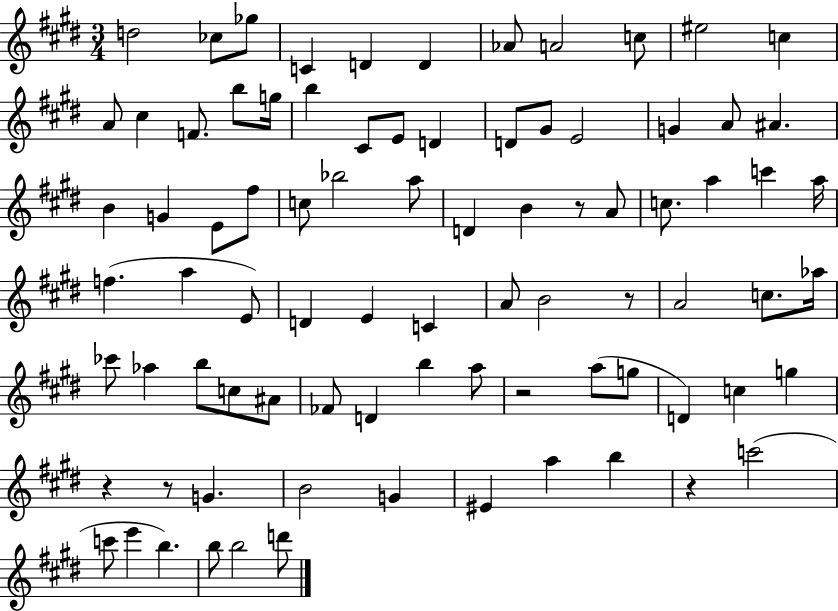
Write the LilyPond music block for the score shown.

{
  \clef treble
  \numericTimeSignature
  \time 3/4
  \key e \major
  d''2 ces''8 ges''8 | c'4 d'4 d'4 | aes'8 a'2 c''8 | eis''2 c''4 | \break a'8 cis''4 f'8. b''8 g''16 | b''4 cis'8 e'8 d'4 | d'8 gis'8 e'2 | g'4 a'8 ais'4. | \break b'4 g'4 e'8 fis''8 | c''8 bes''2 a''8 | d'4 b'4 r8 a'8 | c''8. a''4 c'''4 a''16 | \break f''4.( a''4 e'8) | d'4 e'4 c'4 | a'8 b'2 r8 | a'2 c''8. aes''16 | \break ces'''8 aes''4 b''8 c''8 ais'8 | fes'8 d'4 b''4 a''8 | r2 a''8( g''8 | d'4) c''4 g''4 | \break r4 r8 g'4. | b'2 g'4 | eis'4 a''4 b''4 | r4 c'''2( | \break c'''8 e'''4 b''4.) | b''8 b''2 d'''8 | \bar "|."
}